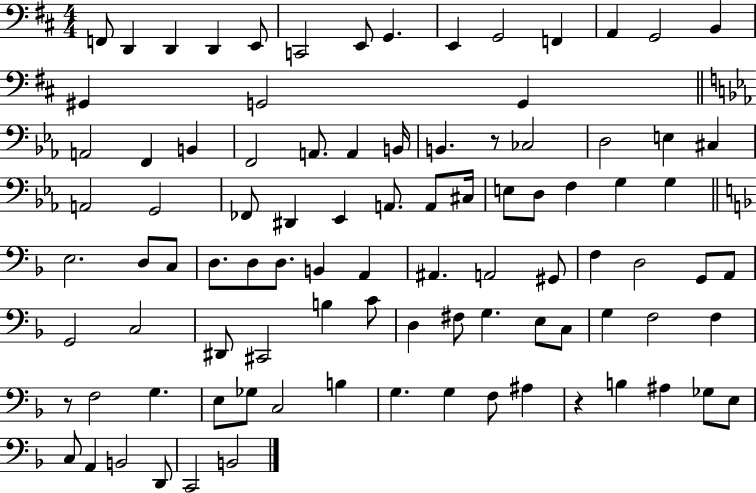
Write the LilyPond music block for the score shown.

{
  \clef bass
  \numericTimeSignature
  \time 4/4
  \key d \major
  f,8 d,4 d,4 d,4 e,8 | c,2 e,8 g,4. | e,4 g,2 f,4 | a,4 g,2 b,4 | \break gis,4 g,2 g,4 | \bar "||" \break \key ees \major a,2 f,4 b,4 | f,2 a,8. a,4 b,16 | b,4. r8 ces2 | d2 e4 cis4 | \break a,2 g,2 | fes,8 dis,4 ees,4 a,8. a,8 cis16 | e8 d8 f4 g4 g4 | \bar "||" \break \key f \major e2. d8 c8 | d8. d8 d8. b,4 a,4 | ais,4. a,2 gis,8 | f4 d2 g,8 a,8 | \break g,2 c2 | dis,8 cis,2 b4 c'8 | d4 fis8 g4. e8 c8 | g4 f2 f4 | \break r8 f2 g4. | e8 ges8 c2 b4 | g4. g4 f8 ais4 | r4 b4 ais4 ges8 e8 | \break c8 a,4 b,2 d,8 | c,2 b,2 | \bar "|."
}